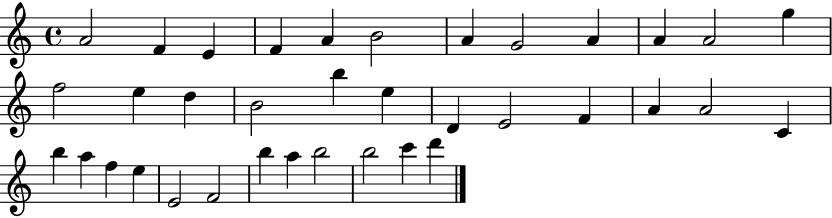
A4/h F4/q E4/q F4/q A4/q B4/h A4/q G4/h A4/q A4/q A4/h G5/q F5/h E5/q D5/q B4/h B5/q E5/q D4/q E4/h F4/q A4/q A4/h C4/q B5/q A5/q F5/q E5/q E4/h F4/h B5/q A5/q B5/h B5/h C6/q D6/q